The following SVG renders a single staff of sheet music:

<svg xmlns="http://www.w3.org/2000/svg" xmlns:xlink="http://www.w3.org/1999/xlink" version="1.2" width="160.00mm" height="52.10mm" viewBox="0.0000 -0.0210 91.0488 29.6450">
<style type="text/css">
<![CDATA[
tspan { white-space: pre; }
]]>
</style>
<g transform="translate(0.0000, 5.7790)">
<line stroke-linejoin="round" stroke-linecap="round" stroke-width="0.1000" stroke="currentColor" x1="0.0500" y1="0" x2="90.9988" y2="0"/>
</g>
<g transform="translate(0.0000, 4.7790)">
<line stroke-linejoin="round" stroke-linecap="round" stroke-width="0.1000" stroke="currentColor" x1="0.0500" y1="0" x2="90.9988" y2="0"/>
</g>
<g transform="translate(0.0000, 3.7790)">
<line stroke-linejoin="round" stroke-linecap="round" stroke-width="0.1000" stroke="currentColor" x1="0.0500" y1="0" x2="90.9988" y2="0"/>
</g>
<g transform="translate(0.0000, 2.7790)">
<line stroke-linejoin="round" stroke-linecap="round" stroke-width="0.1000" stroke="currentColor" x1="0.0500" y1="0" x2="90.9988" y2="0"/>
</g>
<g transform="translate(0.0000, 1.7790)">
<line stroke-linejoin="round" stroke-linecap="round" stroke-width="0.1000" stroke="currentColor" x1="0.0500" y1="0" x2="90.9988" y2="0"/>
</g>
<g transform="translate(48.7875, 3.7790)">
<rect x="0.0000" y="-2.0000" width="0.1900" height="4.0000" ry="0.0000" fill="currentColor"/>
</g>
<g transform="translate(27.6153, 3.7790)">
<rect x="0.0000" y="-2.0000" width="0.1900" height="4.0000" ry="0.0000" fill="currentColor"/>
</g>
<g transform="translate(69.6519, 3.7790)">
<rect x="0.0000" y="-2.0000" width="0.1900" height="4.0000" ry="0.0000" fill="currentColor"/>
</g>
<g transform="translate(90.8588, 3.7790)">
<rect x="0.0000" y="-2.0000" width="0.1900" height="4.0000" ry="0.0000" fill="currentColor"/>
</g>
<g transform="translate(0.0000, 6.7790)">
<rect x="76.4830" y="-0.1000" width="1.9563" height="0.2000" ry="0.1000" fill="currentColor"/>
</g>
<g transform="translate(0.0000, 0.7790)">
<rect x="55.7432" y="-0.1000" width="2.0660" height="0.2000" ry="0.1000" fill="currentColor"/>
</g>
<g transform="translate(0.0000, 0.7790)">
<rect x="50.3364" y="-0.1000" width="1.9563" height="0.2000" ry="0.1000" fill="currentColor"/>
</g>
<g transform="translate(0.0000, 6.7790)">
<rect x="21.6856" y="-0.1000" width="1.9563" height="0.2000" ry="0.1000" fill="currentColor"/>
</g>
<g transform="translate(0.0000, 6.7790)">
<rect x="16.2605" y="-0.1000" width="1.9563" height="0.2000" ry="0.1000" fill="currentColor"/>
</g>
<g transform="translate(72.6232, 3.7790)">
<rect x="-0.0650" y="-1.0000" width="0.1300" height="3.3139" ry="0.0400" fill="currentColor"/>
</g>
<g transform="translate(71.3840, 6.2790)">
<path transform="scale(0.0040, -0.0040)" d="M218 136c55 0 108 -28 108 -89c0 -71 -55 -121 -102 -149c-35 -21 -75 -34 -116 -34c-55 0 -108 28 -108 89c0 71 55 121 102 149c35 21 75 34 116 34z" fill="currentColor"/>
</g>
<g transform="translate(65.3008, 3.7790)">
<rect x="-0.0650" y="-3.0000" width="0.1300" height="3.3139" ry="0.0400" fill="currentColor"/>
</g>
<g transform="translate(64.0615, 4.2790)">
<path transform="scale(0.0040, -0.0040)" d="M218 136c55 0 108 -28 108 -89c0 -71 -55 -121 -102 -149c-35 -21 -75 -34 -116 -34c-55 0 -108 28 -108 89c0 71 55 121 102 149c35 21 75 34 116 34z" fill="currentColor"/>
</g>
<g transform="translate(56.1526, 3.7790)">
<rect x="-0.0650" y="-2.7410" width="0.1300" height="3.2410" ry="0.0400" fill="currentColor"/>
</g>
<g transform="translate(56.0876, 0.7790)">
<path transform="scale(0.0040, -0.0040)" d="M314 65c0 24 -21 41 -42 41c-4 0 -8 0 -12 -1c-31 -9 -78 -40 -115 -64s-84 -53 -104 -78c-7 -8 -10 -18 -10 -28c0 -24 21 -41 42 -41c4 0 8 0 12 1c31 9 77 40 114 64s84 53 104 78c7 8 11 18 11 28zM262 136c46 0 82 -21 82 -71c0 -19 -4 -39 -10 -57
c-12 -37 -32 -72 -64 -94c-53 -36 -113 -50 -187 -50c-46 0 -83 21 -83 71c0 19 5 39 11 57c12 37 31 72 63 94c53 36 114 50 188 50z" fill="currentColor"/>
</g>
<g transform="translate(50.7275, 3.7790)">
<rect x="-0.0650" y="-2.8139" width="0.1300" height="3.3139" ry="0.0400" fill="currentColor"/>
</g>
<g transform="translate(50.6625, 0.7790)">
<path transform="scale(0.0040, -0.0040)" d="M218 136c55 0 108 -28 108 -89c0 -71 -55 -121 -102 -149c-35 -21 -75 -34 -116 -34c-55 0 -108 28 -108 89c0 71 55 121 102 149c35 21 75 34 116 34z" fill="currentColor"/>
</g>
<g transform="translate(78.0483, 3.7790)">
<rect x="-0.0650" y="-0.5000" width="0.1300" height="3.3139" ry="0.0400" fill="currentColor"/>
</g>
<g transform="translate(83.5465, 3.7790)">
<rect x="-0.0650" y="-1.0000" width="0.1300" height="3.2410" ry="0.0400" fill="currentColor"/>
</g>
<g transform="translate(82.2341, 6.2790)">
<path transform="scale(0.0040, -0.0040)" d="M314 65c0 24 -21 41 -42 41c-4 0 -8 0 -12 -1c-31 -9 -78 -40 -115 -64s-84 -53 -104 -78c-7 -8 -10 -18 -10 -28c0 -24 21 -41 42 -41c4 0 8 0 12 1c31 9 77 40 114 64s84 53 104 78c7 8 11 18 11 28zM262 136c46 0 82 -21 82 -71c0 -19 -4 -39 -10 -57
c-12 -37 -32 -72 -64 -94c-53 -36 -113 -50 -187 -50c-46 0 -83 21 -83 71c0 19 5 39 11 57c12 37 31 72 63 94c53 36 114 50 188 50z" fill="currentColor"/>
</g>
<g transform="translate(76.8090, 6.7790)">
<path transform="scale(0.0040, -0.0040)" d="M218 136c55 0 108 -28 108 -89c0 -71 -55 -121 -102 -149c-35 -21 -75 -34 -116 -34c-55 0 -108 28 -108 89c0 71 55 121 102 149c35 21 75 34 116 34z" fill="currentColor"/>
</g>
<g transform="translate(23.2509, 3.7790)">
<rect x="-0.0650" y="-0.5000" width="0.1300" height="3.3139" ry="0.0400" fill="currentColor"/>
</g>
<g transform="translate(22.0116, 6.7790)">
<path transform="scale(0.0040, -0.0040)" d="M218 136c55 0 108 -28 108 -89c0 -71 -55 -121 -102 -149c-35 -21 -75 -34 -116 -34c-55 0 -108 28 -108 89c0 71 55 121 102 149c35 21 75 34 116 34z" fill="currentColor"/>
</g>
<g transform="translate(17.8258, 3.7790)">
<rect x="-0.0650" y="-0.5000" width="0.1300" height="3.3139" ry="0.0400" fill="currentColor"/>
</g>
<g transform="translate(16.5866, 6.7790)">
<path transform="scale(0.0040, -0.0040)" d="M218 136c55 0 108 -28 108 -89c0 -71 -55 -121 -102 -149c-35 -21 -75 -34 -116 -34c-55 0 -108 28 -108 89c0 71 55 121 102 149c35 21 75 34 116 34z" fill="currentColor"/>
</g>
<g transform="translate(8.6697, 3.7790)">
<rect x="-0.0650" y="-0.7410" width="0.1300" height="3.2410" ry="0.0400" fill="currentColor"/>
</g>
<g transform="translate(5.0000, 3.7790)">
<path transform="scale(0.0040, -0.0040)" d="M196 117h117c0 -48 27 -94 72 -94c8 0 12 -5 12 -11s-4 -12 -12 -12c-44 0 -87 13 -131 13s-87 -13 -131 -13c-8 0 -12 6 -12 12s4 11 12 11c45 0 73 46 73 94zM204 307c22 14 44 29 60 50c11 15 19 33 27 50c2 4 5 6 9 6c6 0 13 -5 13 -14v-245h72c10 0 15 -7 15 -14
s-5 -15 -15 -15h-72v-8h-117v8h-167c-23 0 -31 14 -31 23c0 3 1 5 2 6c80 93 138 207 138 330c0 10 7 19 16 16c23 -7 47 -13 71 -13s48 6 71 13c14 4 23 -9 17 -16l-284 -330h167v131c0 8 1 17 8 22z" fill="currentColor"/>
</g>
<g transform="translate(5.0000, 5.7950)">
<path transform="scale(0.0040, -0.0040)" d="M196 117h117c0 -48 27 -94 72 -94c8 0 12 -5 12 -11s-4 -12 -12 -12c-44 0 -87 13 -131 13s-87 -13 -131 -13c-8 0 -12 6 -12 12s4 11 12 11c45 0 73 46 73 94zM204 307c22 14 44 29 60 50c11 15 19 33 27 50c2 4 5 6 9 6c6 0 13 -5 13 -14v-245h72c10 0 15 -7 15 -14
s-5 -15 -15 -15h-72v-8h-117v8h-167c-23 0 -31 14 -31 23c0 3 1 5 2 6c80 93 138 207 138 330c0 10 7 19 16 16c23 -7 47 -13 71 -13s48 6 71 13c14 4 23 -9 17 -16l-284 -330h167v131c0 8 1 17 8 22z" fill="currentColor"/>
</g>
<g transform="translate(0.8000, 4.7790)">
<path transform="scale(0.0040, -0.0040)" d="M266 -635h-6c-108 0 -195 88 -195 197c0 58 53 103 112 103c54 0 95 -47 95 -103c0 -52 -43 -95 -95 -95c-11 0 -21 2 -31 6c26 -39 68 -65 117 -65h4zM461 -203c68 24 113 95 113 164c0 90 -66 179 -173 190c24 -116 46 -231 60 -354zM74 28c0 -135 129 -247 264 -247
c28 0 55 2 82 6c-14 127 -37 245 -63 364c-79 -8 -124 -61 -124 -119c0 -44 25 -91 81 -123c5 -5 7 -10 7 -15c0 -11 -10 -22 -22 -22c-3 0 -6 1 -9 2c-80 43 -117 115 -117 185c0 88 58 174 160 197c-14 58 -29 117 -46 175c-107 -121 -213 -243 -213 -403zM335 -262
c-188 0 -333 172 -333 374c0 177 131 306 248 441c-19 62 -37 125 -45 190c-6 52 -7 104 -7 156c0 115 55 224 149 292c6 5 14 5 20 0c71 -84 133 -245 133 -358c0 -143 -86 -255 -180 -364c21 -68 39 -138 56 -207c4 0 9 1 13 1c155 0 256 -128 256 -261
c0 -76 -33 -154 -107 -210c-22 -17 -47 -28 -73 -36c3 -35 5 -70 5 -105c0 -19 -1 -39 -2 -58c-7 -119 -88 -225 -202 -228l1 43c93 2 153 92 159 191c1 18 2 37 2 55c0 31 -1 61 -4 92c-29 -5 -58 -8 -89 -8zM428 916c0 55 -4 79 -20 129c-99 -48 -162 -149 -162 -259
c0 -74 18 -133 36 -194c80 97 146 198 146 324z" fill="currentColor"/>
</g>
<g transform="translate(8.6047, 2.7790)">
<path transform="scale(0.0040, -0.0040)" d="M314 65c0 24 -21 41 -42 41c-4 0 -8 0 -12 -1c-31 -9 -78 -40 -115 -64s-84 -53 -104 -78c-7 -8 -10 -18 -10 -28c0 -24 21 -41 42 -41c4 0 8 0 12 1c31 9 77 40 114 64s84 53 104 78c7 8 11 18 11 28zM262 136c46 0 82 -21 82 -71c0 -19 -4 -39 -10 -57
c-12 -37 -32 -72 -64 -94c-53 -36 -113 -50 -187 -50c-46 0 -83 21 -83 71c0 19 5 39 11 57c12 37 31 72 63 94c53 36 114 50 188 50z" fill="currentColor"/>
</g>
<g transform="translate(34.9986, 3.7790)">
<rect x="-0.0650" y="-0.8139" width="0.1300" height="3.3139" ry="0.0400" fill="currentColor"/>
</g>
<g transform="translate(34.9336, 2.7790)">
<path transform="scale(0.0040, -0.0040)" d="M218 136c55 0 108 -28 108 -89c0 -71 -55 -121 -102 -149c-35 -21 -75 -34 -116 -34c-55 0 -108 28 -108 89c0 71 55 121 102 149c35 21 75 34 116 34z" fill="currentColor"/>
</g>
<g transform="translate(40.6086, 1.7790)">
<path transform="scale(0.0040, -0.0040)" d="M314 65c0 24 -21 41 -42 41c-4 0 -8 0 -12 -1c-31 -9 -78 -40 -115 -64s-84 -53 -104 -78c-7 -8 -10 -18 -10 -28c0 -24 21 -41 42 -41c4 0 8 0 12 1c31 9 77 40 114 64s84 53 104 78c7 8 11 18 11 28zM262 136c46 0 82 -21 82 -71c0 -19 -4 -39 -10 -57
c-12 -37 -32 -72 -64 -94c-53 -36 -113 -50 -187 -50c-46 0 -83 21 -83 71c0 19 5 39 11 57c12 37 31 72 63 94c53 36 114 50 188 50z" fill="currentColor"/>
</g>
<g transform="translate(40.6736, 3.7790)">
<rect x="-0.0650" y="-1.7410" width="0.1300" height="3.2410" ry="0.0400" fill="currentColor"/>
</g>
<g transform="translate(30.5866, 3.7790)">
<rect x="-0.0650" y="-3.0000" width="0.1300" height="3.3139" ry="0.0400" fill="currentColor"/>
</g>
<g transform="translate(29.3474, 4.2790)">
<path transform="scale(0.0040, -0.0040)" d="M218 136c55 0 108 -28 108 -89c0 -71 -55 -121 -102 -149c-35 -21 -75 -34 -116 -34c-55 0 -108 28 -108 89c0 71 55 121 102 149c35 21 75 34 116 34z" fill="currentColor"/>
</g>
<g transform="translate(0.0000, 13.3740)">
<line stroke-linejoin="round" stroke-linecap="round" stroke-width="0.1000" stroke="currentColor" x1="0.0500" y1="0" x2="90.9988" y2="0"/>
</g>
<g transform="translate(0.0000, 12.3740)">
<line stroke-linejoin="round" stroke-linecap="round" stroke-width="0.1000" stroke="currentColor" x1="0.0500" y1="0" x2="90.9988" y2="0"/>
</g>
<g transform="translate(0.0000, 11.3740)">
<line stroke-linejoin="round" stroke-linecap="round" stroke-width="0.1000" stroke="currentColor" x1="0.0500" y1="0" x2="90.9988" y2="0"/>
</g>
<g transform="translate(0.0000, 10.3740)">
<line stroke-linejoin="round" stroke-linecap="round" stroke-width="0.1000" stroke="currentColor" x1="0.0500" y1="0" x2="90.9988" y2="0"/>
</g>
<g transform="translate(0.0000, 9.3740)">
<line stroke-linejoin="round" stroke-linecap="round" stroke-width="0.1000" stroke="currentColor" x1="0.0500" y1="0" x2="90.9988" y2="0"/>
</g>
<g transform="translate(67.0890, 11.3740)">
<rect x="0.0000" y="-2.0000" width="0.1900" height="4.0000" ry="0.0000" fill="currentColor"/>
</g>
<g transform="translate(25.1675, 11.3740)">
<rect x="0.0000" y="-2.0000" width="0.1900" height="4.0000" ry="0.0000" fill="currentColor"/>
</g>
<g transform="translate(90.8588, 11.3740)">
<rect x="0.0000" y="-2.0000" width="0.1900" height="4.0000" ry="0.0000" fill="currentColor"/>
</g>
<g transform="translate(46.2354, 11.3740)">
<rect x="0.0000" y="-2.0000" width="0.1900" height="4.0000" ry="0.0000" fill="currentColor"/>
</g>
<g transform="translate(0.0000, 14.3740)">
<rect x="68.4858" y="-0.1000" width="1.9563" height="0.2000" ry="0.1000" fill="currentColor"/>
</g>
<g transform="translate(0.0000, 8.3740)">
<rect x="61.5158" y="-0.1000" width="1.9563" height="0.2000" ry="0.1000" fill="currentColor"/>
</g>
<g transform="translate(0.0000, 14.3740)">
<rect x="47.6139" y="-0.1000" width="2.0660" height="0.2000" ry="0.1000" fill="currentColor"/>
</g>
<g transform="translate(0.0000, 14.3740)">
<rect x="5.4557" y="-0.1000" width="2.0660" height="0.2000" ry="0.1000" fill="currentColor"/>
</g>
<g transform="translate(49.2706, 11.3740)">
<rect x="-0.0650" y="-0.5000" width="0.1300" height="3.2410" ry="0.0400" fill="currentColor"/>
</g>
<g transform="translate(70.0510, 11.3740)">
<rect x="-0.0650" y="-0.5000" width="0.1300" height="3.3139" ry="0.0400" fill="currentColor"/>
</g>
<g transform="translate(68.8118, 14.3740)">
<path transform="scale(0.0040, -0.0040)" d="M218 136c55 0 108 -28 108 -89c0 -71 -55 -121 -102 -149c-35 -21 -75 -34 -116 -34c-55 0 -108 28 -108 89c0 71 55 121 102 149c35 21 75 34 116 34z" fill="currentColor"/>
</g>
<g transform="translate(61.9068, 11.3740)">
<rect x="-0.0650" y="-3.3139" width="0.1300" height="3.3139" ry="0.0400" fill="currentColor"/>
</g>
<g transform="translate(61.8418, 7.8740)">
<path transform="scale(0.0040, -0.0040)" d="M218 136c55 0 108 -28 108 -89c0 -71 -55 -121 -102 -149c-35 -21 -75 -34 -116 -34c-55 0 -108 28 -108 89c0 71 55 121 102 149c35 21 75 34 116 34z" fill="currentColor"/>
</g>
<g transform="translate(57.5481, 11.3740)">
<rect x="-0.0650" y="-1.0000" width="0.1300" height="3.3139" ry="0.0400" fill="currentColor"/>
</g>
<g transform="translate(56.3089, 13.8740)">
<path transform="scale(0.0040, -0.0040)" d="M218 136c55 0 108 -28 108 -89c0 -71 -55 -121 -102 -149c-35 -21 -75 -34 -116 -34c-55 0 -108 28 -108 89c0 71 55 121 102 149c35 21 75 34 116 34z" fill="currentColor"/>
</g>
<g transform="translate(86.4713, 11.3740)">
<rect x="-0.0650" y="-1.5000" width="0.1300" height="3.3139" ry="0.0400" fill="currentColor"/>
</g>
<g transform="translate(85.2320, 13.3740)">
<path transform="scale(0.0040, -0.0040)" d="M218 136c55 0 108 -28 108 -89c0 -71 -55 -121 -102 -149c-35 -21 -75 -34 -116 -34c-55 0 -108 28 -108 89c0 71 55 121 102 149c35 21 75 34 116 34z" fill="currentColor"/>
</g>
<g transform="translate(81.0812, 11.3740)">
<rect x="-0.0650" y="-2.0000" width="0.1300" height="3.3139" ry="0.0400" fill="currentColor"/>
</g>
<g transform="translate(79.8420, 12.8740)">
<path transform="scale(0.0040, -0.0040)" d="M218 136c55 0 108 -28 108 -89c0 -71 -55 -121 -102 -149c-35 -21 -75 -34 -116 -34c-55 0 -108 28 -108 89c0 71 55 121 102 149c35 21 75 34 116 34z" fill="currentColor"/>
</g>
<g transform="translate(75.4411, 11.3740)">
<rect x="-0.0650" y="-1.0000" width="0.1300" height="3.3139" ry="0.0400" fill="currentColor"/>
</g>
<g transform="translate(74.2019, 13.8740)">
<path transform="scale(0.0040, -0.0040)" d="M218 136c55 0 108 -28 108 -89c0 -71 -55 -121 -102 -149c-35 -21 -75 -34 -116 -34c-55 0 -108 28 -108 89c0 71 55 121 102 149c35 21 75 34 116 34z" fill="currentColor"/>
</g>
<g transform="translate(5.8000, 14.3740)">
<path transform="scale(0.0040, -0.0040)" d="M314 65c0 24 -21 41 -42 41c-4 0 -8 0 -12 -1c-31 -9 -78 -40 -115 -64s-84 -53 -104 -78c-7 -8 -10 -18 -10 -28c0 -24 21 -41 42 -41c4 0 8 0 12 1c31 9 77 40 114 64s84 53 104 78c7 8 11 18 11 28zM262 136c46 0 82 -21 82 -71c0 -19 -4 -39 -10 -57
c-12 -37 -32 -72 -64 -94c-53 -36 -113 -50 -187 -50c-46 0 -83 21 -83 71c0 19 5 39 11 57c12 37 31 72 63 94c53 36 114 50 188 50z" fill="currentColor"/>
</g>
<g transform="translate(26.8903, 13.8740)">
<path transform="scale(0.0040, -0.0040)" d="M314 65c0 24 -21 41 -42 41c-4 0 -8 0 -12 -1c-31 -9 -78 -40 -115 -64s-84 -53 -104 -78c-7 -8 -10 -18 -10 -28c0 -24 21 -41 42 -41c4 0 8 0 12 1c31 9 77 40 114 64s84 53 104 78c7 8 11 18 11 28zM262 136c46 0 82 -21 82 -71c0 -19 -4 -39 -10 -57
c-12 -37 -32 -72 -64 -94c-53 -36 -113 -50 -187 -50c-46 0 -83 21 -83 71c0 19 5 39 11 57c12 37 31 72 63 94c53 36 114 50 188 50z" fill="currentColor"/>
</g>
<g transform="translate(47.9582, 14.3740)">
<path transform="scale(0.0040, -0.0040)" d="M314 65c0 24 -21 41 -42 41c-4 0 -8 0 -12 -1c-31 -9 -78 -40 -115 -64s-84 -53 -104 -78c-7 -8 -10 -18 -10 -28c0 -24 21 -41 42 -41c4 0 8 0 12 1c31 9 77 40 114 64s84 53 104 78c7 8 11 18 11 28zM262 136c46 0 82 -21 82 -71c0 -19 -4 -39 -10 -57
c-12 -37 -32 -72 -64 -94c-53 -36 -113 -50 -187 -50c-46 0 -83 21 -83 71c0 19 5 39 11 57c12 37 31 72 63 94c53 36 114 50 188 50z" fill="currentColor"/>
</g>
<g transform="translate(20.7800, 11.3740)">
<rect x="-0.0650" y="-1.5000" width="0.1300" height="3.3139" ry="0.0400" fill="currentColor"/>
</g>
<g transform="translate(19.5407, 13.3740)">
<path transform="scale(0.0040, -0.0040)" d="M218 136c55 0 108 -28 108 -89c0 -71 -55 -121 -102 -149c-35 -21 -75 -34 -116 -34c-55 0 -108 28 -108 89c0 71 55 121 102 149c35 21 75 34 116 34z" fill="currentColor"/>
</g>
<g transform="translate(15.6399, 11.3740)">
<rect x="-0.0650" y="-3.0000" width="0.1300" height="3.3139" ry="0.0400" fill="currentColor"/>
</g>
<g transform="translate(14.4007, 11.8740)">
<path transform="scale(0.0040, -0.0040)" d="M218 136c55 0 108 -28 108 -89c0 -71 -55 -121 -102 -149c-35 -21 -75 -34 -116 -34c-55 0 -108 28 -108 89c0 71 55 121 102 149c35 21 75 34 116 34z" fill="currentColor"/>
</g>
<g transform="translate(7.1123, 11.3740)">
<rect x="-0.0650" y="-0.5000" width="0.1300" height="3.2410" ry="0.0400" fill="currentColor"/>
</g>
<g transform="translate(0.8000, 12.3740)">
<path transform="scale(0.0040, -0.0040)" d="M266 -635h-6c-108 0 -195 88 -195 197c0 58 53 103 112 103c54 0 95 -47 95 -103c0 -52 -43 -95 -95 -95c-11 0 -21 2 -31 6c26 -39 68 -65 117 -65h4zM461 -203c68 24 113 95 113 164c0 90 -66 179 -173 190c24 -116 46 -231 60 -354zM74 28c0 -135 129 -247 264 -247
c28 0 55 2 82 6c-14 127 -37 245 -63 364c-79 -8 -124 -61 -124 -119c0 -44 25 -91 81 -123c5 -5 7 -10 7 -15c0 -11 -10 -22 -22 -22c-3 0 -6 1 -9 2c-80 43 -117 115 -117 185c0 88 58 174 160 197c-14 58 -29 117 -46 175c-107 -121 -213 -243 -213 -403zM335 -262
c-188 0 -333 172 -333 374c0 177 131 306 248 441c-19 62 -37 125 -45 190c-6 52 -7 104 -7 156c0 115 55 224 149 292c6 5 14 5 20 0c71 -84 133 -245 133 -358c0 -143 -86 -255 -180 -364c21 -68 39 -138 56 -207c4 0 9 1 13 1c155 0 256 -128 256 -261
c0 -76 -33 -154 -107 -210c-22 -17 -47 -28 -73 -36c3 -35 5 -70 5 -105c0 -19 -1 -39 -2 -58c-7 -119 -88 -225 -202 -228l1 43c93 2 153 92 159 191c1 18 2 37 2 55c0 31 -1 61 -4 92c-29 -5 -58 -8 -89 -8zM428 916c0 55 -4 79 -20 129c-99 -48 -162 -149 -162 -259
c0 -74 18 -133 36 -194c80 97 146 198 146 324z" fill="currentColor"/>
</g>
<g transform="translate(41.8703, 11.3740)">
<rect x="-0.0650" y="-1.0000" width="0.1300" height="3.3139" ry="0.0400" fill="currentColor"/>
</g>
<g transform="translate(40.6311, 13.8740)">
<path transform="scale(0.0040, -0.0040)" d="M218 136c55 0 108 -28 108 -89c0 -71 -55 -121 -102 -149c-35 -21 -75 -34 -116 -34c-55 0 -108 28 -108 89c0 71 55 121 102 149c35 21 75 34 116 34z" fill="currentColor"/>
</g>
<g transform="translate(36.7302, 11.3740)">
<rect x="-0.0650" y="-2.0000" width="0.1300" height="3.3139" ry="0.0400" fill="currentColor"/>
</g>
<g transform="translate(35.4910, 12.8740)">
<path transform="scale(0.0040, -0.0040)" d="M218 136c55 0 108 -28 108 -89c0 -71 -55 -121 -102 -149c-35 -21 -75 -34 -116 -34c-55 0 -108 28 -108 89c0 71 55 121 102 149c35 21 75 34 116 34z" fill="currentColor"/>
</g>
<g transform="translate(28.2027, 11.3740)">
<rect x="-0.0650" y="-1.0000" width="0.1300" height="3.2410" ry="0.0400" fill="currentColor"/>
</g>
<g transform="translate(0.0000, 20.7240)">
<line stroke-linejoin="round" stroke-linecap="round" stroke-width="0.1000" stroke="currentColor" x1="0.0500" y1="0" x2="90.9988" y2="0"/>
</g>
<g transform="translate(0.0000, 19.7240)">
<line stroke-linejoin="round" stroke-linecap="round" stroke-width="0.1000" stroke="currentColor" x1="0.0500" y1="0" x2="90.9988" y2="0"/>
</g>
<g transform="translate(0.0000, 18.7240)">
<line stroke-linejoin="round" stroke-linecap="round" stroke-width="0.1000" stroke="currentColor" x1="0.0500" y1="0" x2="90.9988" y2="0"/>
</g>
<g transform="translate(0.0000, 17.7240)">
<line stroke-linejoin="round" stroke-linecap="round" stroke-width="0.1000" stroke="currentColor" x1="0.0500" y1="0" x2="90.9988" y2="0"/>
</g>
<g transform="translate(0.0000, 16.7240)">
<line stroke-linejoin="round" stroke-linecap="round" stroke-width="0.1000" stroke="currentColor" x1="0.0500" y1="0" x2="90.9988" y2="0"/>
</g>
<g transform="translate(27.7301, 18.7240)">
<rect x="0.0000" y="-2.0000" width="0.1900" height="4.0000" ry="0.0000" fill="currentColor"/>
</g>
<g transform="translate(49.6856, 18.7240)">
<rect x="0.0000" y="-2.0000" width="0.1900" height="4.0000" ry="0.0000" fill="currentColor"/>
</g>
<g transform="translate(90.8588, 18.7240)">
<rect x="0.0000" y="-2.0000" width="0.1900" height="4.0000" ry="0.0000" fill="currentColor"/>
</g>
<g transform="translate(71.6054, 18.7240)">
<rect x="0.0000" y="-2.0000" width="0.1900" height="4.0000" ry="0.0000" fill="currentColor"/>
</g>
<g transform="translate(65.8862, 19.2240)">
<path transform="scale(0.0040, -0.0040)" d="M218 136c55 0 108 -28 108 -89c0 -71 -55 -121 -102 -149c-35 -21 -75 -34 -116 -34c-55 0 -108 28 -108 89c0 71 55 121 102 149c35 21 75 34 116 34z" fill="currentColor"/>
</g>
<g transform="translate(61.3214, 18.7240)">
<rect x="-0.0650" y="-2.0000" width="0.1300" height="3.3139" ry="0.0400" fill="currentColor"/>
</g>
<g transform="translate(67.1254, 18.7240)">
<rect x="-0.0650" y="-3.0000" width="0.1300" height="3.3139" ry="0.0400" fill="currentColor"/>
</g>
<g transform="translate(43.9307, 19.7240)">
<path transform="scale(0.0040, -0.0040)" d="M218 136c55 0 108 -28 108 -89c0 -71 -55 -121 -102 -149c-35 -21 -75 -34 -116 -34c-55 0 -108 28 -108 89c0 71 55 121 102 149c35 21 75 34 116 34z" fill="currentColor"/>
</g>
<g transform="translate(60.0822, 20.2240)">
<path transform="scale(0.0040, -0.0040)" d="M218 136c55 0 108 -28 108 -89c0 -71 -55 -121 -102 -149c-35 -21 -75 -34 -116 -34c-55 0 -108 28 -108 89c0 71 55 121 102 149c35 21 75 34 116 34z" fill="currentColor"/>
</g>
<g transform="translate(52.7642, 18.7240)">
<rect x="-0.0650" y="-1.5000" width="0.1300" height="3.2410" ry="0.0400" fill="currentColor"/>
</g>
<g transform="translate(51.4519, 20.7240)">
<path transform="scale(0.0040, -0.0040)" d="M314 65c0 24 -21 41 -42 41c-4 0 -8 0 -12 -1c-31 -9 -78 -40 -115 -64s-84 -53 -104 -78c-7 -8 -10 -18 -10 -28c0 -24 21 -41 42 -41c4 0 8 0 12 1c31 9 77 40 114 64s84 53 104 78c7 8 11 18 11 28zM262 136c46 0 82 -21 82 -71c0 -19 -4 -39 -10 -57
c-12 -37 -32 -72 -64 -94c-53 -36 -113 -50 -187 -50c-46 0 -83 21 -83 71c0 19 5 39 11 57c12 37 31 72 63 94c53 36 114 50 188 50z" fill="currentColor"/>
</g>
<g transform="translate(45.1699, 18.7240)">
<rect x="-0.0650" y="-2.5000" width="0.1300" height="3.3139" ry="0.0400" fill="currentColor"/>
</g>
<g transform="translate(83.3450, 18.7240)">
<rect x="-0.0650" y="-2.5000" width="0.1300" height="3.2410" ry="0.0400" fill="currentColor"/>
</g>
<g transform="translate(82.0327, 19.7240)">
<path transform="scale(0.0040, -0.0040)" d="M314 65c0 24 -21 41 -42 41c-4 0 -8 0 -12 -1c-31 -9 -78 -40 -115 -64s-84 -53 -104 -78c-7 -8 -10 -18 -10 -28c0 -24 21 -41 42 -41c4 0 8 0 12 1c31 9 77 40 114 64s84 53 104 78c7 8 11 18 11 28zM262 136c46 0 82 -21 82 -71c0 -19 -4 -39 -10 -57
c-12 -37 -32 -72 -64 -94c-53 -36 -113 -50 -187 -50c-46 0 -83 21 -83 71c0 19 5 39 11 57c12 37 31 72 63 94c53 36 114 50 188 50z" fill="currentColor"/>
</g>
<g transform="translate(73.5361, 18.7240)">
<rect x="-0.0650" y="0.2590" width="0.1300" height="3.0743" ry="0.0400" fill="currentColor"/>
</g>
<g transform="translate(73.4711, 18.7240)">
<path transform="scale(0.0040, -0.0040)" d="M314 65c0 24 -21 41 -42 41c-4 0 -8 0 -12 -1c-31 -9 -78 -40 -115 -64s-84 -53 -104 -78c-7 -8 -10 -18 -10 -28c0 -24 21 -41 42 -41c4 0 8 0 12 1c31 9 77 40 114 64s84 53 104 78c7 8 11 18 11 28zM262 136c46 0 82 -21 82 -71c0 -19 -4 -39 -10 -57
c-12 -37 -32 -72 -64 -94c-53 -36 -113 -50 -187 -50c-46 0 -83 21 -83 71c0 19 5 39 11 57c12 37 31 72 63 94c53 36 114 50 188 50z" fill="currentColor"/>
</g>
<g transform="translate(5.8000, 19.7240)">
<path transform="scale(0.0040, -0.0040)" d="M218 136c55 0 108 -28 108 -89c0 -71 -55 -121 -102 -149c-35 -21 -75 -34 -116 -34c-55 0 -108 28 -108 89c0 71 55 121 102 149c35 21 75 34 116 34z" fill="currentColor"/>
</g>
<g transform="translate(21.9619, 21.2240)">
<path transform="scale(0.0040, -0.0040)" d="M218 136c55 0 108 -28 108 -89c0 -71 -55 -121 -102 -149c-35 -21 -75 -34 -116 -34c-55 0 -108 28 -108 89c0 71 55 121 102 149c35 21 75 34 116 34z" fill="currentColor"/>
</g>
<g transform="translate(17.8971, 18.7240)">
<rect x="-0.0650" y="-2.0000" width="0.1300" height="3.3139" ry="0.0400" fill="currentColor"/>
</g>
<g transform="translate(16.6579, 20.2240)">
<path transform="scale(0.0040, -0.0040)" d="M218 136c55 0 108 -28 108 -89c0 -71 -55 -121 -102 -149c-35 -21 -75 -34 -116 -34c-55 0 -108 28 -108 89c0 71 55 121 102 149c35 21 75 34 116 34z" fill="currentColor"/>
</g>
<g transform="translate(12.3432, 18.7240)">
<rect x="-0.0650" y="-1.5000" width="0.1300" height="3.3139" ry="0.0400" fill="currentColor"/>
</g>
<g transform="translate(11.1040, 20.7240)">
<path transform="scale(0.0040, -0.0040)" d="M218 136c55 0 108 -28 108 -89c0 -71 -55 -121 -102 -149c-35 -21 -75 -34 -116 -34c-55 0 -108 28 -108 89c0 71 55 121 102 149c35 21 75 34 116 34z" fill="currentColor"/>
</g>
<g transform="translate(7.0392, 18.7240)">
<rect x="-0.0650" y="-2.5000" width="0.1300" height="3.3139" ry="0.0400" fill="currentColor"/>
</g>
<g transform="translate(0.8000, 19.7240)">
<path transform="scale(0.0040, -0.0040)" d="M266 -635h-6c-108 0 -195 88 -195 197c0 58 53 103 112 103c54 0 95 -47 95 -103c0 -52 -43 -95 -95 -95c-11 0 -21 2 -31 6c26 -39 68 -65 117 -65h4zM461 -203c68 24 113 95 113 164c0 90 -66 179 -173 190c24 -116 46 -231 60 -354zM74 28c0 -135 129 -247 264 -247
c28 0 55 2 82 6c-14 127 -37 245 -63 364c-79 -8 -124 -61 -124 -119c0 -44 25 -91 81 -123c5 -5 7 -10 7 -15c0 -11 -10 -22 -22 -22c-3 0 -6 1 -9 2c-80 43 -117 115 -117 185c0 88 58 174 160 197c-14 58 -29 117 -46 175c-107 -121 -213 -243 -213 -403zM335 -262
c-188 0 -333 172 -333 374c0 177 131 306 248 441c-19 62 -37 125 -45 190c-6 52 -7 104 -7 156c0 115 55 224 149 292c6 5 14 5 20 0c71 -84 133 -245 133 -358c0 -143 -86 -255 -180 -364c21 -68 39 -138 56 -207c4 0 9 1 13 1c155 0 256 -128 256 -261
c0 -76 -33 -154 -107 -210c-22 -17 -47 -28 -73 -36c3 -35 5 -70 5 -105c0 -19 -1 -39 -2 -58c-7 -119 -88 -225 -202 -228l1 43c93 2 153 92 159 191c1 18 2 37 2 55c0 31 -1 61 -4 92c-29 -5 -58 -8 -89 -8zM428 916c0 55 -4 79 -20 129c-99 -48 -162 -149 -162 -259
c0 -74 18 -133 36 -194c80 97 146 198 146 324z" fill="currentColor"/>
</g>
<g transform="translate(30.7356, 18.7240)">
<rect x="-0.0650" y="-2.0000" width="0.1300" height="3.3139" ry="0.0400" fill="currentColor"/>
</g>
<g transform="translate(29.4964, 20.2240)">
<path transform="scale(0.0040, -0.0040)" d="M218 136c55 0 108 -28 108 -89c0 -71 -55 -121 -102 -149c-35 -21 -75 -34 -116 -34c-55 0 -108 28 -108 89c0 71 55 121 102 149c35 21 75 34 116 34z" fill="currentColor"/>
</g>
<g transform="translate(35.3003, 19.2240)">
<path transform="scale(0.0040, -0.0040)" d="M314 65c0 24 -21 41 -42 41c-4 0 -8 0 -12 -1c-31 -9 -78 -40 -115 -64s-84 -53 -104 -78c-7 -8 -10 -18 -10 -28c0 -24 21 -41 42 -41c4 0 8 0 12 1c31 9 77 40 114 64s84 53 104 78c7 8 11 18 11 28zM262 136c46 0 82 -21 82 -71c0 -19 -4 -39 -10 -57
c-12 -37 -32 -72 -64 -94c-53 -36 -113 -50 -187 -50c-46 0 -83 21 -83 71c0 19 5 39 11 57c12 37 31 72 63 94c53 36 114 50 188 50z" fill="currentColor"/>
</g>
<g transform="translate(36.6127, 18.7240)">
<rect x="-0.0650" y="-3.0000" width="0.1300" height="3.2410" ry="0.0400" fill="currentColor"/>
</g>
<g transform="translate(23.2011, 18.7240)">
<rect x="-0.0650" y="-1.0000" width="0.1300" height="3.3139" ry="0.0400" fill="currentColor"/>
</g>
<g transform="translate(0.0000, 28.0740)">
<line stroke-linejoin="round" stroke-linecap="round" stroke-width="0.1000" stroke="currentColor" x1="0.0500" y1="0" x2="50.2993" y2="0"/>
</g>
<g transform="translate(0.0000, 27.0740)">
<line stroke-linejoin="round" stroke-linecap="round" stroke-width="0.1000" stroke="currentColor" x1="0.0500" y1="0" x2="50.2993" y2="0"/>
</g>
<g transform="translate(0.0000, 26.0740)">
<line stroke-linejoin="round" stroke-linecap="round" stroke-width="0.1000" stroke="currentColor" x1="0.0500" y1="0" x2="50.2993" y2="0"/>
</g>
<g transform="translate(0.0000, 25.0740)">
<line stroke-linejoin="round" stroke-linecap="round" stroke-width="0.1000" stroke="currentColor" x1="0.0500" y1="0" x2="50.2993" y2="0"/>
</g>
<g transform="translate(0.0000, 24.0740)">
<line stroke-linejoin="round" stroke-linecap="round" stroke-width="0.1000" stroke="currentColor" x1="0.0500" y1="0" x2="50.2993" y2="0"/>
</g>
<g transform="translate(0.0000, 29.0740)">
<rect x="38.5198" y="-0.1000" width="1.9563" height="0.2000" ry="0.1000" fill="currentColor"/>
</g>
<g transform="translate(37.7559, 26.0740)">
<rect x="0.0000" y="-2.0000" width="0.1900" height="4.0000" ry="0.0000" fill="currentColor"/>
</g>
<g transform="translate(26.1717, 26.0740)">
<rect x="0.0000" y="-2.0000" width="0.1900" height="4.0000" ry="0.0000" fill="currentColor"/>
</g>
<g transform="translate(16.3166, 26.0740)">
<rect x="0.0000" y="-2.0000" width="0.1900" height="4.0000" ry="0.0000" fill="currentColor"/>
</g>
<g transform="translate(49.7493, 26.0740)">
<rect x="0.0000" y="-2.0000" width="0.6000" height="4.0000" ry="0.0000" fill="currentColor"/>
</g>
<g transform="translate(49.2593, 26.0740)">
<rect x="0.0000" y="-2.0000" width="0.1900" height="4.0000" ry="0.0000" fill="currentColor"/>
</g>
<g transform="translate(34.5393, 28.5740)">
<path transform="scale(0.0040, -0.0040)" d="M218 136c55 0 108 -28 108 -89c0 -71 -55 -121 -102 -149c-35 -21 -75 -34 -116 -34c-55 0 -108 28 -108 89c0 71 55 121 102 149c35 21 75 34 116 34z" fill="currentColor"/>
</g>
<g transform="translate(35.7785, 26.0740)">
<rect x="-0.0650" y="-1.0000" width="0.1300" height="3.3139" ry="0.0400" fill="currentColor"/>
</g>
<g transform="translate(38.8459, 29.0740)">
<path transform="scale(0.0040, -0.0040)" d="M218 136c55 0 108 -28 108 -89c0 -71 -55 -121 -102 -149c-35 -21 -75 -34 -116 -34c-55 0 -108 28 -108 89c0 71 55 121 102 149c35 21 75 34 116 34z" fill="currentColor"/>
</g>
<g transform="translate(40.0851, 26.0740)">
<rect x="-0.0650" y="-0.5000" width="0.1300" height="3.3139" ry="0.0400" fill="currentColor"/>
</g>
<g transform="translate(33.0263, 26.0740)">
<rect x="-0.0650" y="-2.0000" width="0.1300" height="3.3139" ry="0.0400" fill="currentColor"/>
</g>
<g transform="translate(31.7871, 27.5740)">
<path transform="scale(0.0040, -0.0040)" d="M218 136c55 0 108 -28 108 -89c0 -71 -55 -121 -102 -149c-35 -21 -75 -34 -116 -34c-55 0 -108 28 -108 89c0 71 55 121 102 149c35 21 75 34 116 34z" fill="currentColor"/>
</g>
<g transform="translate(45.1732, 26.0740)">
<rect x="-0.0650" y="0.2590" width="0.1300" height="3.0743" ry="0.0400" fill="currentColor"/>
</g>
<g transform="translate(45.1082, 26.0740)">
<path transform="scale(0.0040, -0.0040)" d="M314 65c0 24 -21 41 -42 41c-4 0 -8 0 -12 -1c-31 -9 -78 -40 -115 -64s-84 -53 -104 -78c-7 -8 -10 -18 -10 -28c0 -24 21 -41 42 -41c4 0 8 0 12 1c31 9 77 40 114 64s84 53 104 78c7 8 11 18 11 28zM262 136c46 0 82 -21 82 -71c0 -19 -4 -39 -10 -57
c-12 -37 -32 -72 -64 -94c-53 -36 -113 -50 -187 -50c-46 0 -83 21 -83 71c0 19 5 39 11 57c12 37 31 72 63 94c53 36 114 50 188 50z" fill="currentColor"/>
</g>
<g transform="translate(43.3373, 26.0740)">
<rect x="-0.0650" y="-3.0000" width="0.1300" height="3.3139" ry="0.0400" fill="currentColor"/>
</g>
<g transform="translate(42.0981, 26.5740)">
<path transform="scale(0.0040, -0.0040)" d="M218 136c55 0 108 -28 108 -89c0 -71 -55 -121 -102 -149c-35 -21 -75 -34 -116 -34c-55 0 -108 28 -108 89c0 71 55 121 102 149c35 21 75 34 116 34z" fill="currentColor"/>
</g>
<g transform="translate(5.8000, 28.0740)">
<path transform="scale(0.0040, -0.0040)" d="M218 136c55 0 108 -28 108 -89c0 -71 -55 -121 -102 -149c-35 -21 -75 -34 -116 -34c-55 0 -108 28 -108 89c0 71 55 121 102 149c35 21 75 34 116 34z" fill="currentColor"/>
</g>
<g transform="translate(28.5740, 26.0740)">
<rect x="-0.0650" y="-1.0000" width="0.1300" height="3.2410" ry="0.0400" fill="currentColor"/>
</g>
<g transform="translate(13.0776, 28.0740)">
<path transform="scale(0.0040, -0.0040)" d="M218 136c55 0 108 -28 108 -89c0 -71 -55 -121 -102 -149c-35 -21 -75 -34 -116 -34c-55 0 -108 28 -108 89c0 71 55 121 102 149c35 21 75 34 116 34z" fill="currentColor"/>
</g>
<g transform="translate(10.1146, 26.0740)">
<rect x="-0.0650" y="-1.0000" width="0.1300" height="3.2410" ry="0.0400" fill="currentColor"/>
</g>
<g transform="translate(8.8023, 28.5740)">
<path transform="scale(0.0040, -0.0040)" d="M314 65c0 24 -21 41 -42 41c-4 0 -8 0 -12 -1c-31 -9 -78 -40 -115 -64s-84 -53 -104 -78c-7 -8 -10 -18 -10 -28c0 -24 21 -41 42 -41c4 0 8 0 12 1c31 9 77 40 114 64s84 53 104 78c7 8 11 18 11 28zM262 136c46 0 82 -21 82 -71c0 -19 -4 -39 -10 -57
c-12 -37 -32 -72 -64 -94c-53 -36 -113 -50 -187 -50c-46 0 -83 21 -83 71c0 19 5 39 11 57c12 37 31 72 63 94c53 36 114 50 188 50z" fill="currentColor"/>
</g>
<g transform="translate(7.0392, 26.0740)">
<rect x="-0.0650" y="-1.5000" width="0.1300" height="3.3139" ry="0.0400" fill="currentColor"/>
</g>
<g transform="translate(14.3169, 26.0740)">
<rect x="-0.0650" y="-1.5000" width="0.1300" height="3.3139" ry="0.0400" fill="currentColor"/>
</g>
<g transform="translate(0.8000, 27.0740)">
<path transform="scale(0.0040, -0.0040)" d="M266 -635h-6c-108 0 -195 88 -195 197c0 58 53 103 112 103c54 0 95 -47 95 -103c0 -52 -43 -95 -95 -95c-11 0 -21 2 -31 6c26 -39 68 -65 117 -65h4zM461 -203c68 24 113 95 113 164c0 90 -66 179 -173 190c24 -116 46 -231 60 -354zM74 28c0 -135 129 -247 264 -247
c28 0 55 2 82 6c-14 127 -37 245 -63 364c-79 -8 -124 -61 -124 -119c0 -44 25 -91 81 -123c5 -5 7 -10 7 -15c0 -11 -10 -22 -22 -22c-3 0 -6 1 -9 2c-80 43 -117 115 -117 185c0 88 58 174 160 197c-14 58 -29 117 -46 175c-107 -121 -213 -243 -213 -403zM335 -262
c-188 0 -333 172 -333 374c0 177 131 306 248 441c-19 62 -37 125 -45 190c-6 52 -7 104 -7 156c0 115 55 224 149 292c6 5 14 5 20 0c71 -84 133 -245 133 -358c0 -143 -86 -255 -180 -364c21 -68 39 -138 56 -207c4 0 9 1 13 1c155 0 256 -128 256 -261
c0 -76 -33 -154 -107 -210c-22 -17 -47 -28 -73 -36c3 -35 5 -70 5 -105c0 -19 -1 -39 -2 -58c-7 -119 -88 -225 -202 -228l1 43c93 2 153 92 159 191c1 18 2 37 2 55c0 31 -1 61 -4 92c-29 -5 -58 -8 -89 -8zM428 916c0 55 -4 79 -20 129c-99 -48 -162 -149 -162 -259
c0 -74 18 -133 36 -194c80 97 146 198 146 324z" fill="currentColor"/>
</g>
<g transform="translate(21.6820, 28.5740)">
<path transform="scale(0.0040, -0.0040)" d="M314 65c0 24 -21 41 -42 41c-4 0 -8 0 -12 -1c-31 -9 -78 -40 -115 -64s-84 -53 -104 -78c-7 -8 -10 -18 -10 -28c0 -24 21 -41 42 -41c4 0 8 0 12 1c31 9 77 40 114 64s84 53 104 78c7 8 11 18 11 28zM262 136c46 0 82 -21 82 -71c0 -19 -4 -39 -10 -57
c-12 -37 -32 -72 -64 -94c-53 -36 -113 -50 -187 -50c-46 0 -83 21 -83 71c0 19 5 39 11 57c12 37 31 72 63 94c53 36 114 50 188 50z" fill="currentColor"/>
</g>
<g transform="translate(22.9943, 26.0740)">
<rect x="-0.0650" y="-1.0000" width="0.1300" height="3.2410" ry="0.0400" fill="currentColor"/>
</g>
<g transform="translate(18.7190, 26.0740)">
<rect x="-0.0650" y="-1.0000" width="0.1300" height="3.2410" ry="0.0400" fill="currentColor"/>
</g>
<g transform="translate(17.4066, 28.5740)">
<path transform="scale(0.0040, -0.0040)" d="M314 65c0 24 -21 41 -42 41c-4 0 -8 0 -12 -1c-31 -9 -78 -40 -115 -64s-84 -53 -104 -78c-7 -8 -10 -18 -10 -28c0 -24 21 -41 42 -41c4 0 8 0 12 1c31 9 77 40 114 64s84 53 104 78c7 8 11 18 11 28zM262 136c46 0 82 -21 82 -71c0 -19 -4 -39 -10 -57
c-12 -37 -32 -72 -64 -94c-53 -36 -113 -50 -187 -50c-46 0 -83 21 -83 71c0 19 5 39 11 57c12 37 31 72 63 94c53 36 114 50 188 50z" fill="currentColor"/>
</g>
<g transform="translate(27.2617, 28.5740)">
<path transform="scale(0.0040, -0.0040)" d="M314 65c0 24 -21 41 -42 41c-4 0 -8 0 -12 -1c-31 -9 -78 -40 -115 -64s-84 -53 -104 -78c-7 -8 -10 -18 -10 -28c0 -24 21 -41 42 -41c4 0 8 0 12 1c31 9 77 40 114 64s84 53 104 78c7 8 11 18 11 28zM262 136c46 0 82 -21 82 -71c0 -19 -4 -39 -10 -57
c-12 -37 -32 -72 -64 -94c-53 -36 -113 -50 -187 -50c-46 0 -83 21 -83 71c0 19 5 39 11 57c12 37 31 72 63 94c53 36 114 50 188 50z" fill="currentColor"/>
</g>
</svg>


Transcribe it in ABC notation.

X:1
T:
M:4/4
L:1/8
K:C
d4 C2 C2 | A2 d2 f4 | a2 a4 A2 | D2 C2 D4 |
C4 A2 E2 | D4 F2 D2 | C4 D2 b2 | C2 D2 F2 E2 |
G2 E2 F2 D2 | F2 A4 G2 | E4 F2 A2 | B4 G4 |
E2 D4 E2 | D4 D4 | D4 F2 D2 | C2 A2 B4 |]